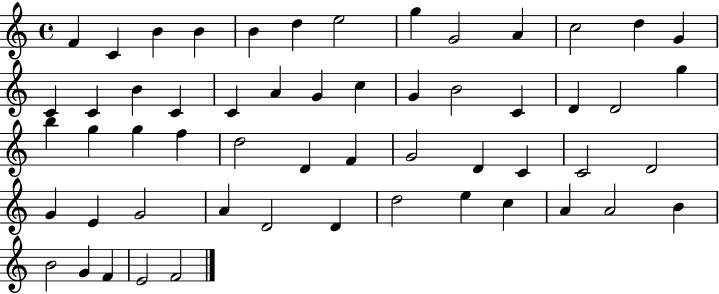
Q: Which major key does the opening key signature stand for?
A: C major